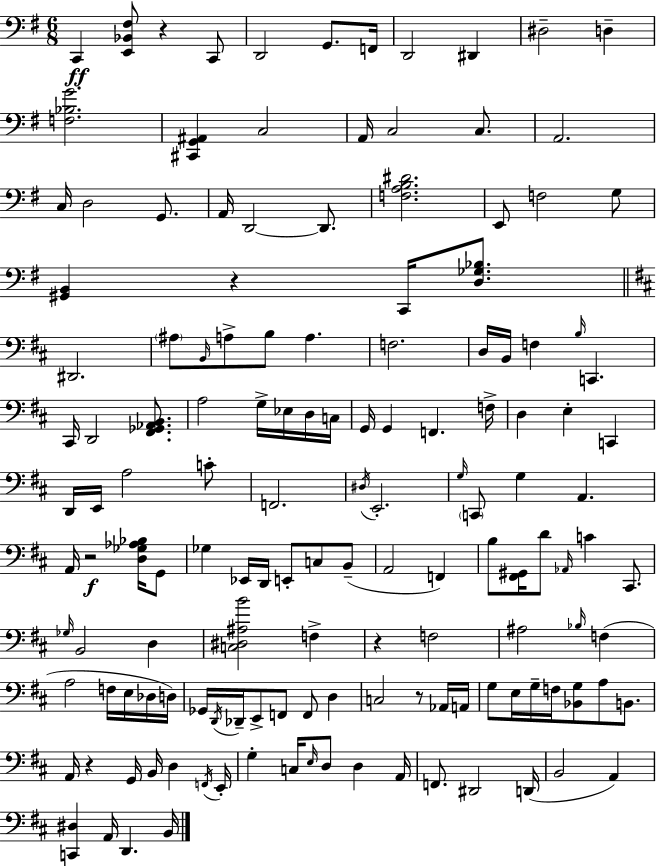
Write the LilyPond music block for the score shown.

{
  \clef bass
  \numericTimeSignature
  \time 6/8
  \key g \major
  c,4\ff <e, bes, fis>8 r4 c,8 | d,2 g,8. f,16 | d,2 dis,4 | dis2-- d4-- | \break <f bes g'>2. | <cis, g, ais,>4 c2 | a,16 c2 c8. | a,2. | \break c16 d2 g,8. | a,16 d,2~ d,8. | <f a b dis'>2. | e,8 f2 g8 | \break <gis, b,>4 r4 c,16 <d ges bes>8. | \bar "||" \break \key b \minor dis,2. | \parenthesize ais8 \grace { b,16 } a8-> b8 a4. | f2. | d16 b,16 f4 \grace { b16 } c,4. | \break cis,16 d,2 <fis, ges, aes, b,>8. | a2 g16-> ees16 d16 c16 | g,16 g,4 f,4. f16-> | d4 e4-. c,4 | \break d,16 e,16 a2 c'8-. | f,2. | \acciaccatura { dis16 } e,2.-. | \grace { g16 } \parenthesize c,8 g4 a,4. | \break a,16 r2\f <d ges aes bes>16 g,8 | ges4 ees,16 d,16 e,8-. c8 b,8--( | a,2 f,4) | b8 <fis, gis,>16 d'8 \grace { aes,16 } c'4 cis,8. | \break \grace { ges16 } b,2 d4 | <c dis ais b'>2 f4-> | r4 f2 | ais2 \grace { bes16 } f4( | \break a2 f16 e16 des16 d16) | ges,16 \acciaccatura { d,16 } des,16-- e,8-> f,8 f,8 d4 | c2 r8 aes,16 a,16 | g8 e16 g16-- f16 <bes, g>8 a8 b,8. | \break a,16 r4 g,16 b,16 d4 \acciaccatura { f,16 } e,16-. | g4-. c16 \grace { e16 } d8 d4 a,16 | f,8. dis,2 d,16( | b,2 a,4) | \break <c, dis>4 a,16 d,4. b,16 | \bar "|."
}